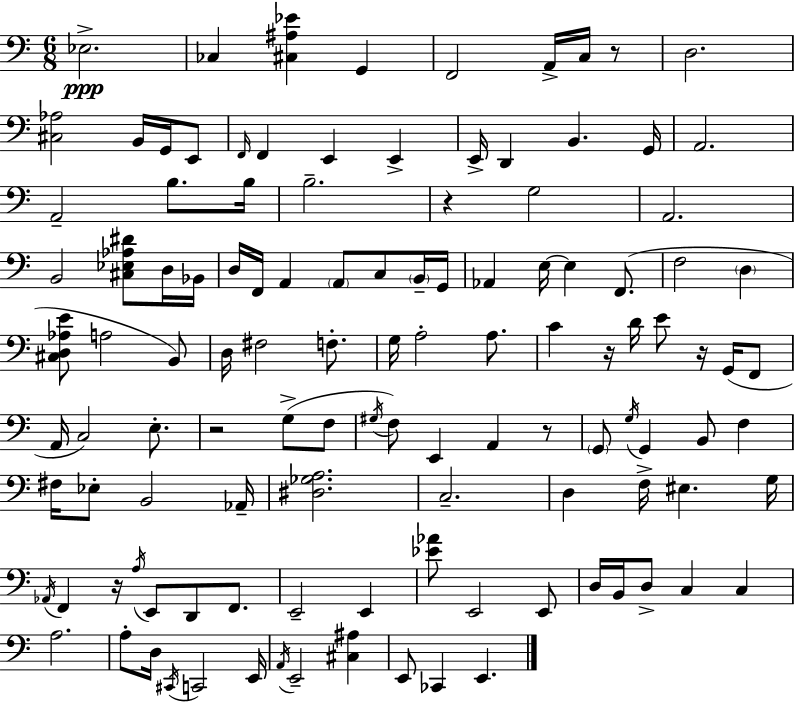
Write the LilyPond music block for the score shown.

{
  \clef bass
  \numericTimeSignature
  \time 6/8
  \key a \minor
  ees2.->\ppp | ces4 <cis ais ees'>4 g,4 | f,2 a,16-> c16 r8 | d2. | \break <cis aes>2 b,16 g,16 e,8 | \grace { f,16 } f,4 e,4 e,4-> | e,16-> d,4 b,4. g,16 | a,2. | \break a,2-- b8. b16 | b2.-- | r4 g2 | a,2. | \break b,2 <cis ees aes dis'>8 d16 bes,16 | d16 f,16 a,4 \parenthesize a,8 c8 \parenthesize b,16-- g,16 | aes,4 e16~ e4 f,8.( | f2 \parenthesize d4 | \break <cis d aes e'>8 a2 b,8) | d16 fis2 f8.-. | g16 a2-. a8. | c'4 r16 d'16 e'8 r16 g,16( f,8 | \break a,16 c2) e8.-. | r2 g8->( f8 | \acciaccatura { gis16 }) f8 e,4 a,4 r8 | \parenthesize g,8 \acciaccatura { g16 } g,4 b,8 f4 | \break fis16 ees8-. b,2 aes,16-- | <dis ges a>2. | c2.-- | d4 f16-> eis4. g16 | \break \acciaccatura { aes,16 } f,4 r16 \acciaccatura { a16 } e,8 d,8 f,8. | e,2-- e,4 | <ees' aes'>8 e,2 e,8 | d16 b,16 d8-> c4 c4 | \break a2. | a8-. d16 \acciaccatura { cis,16 } c,2 e,16 | \acciaccatura { a,16 } e,2-- <cis ais>4 | e,8 ces,4 e,4. | \break \bar "|."
}